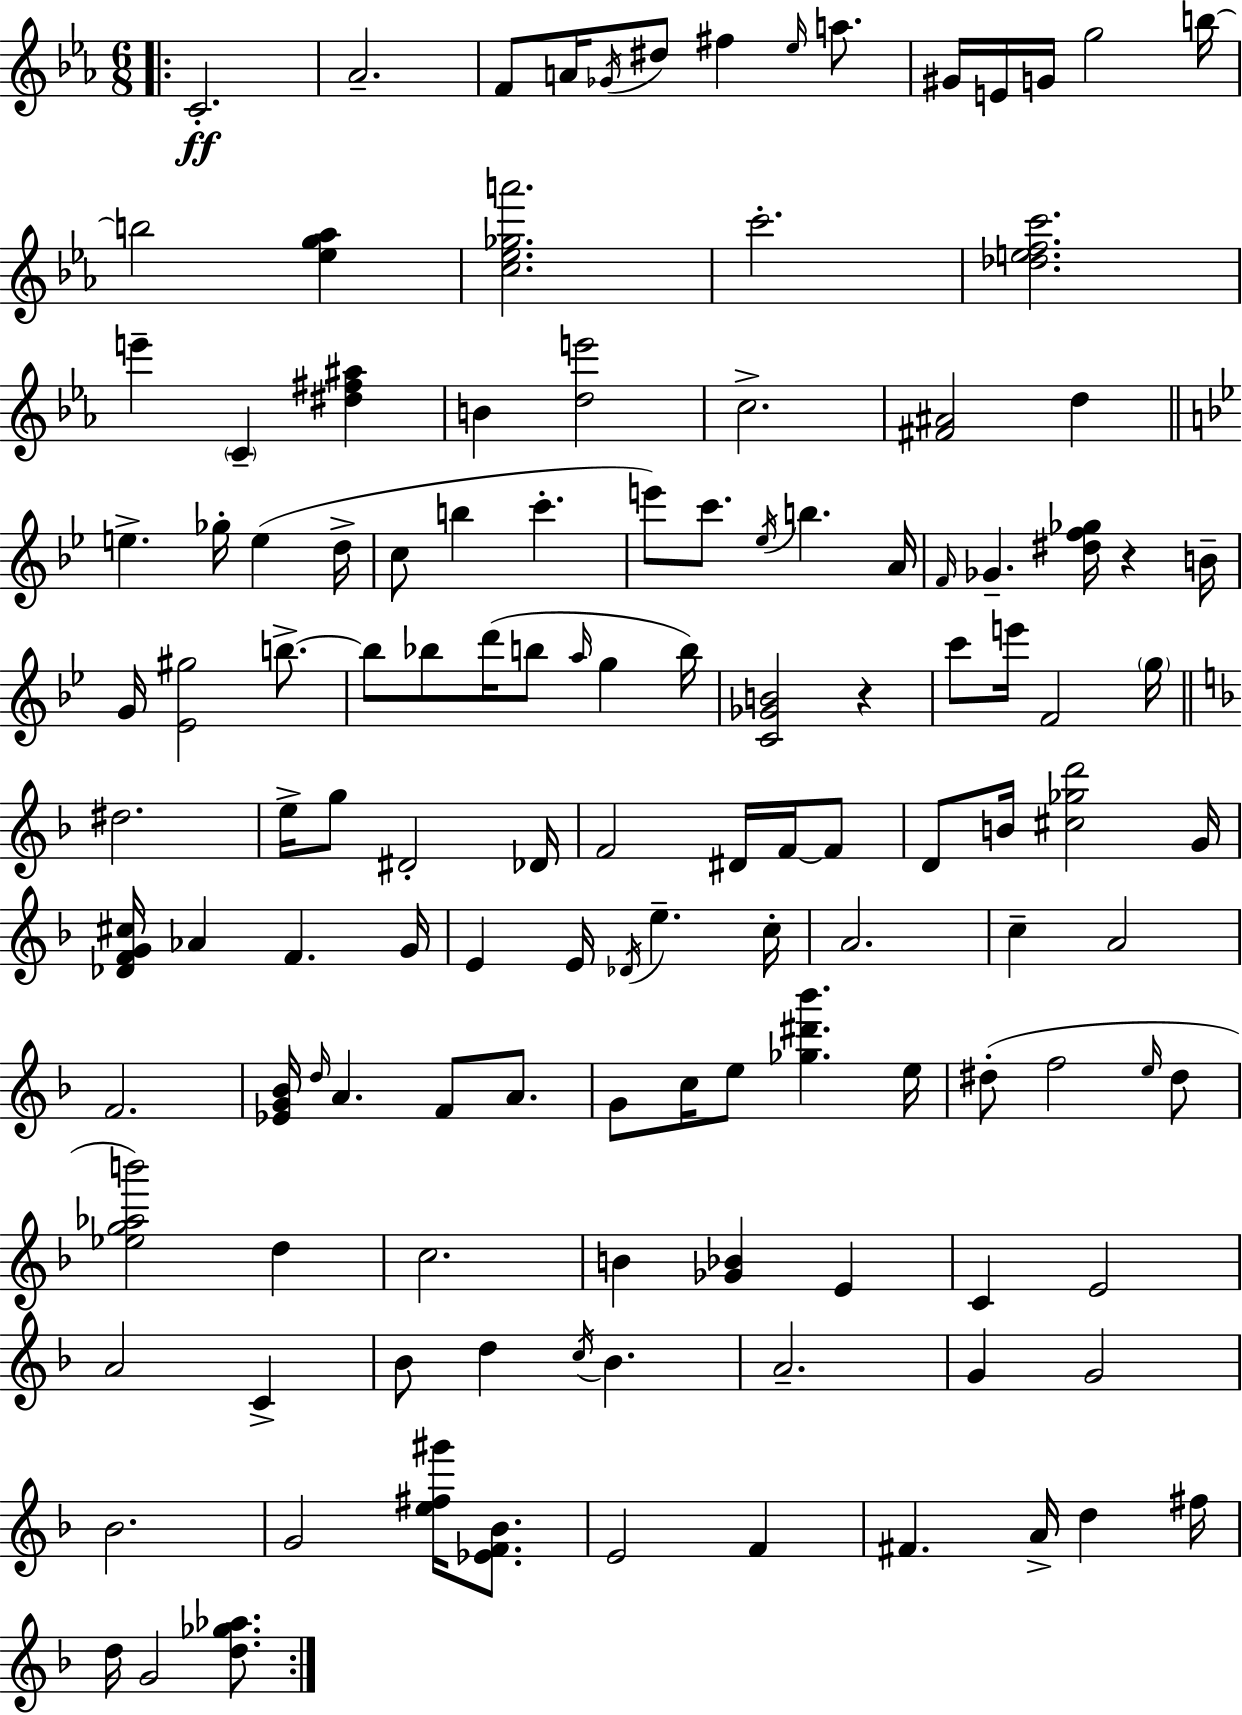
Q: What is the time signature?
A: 6/8